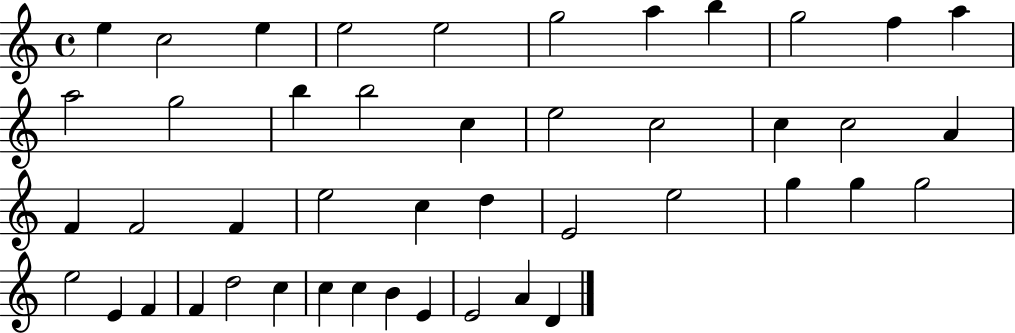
{
  \clef treble
  \time 4/4
  \defaultTimeSignature
  \key c \major
  e''4 c''2 e''4 | e''2 e''2 | g''2 a''4 b''4 | g''2 f''4 a''4 | \break a''2 g''2 | b''4 b''2 c''4 | e''2 c''2 | c''4 c''2 a'4 | \break f'4 f'2 f'4 | e''2 c''4 d''4 | e'2 e''2 | g''4 g''4 g''2 | \break e''2 e'4 f'4 | f'4 d''2 c''4 | c''4 c''4 b'4 e'4 | e'2 a'4 d'4 | \break \bar "|."
}